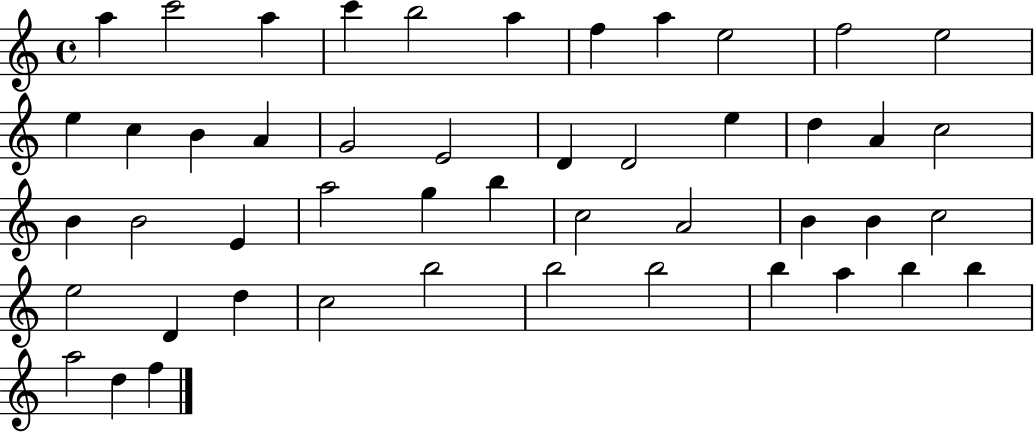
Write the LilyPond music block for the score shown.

{
  \clef treble
  \time 4/4
  \defaultTimeSignature
  \key c \major
  a''4 c'''2 a''4 | c'''4 b''2 a''4 | f''4 a''4 e''2 | f''2 e''2 | \break e''4 c''4 b'4 a'4 | g'2 e'2 | d'4 d'2 e''4 | d''4 a'4 c''2 | \break b'4 b'2 e'4 | a''2 g''4 b''4 | c''2 a'2 | b'4 b'4 c''2 | \break e''2 d'4 d''4 | c''2 b''2 | b''2 b''2 | b''4 a''4 b''4 b''4 | \break a''2 d''4 f''4 | \bar "|."
}